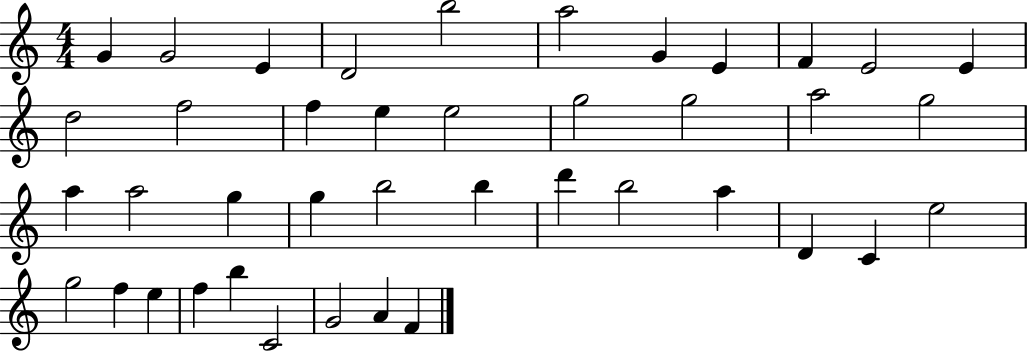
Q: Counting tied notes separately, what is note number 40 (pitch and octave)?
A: A4